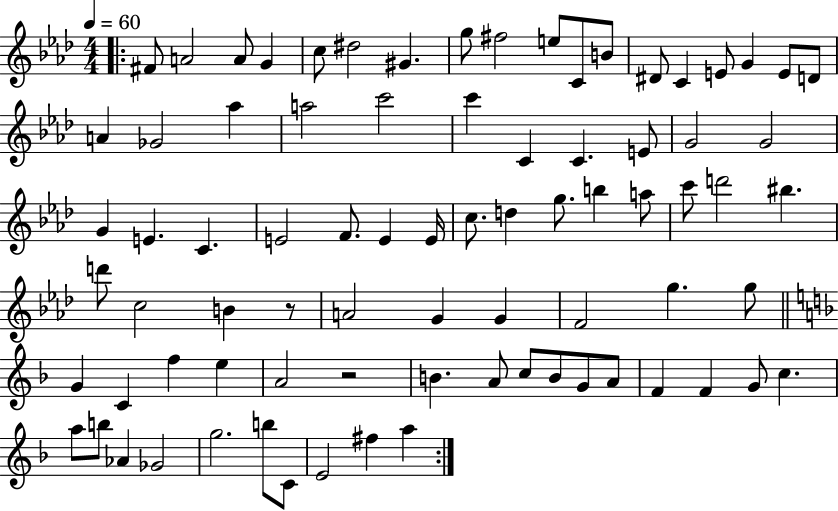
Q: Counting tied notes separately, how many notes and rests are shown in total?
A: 80